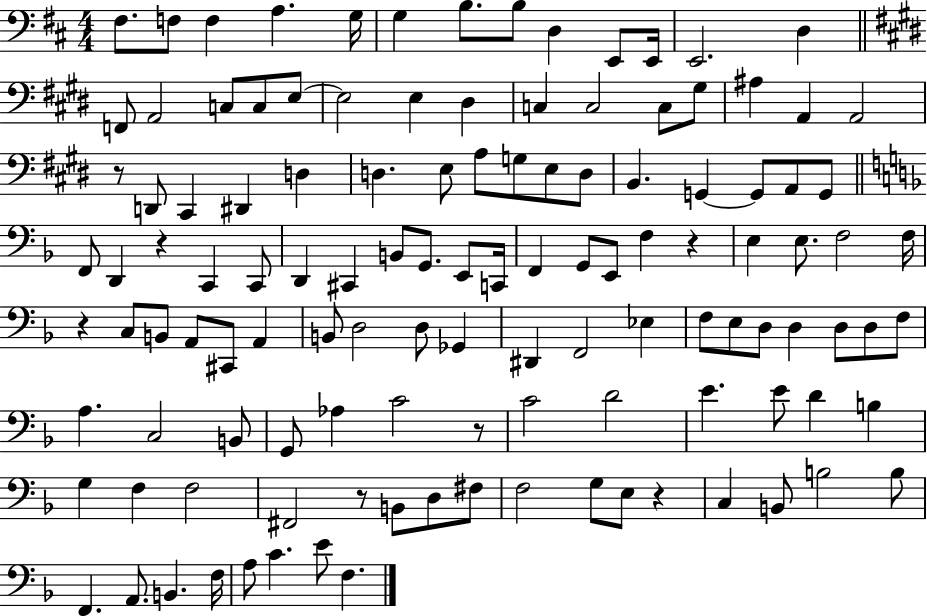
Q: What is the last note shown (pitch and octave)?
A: F3